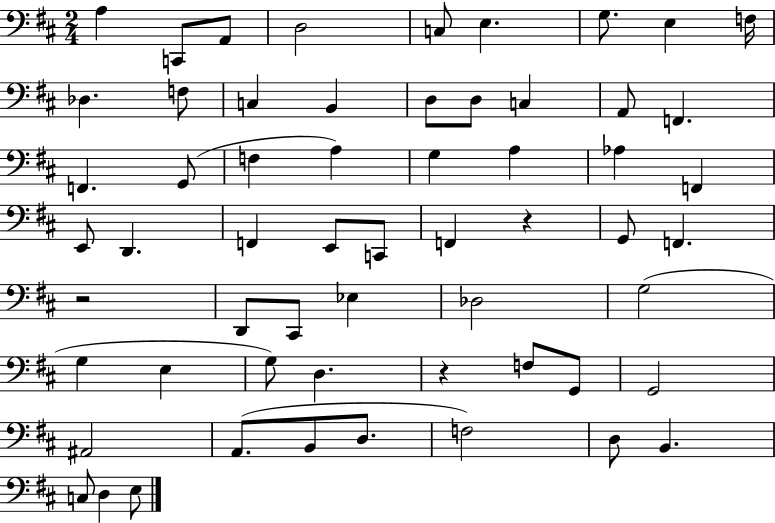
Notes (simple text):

A3/q C2/e A2/e D3/h C3/e E3/q. G3/e. E3/q F3/s Db3/q. F3/e C3/q B2/q D3/e D3/e C3/q A2/e F2/q. F2/q. G2/e F3/q A3/q G3/q A3/q Ab3/q F2/q E2/e D2/q. F2/q E2/e C2/e F2/q R/q G2/e F2/q. R/h D2/e C#2/e Eb3/q Db3/h G3/h G3/q E3/q G3/e D3/q. R/q F3/e G2/e G2/h A#2/h A2/e. B2/e D3/e. F3/h D3/e B2/q. C3/e D3/q E3/e